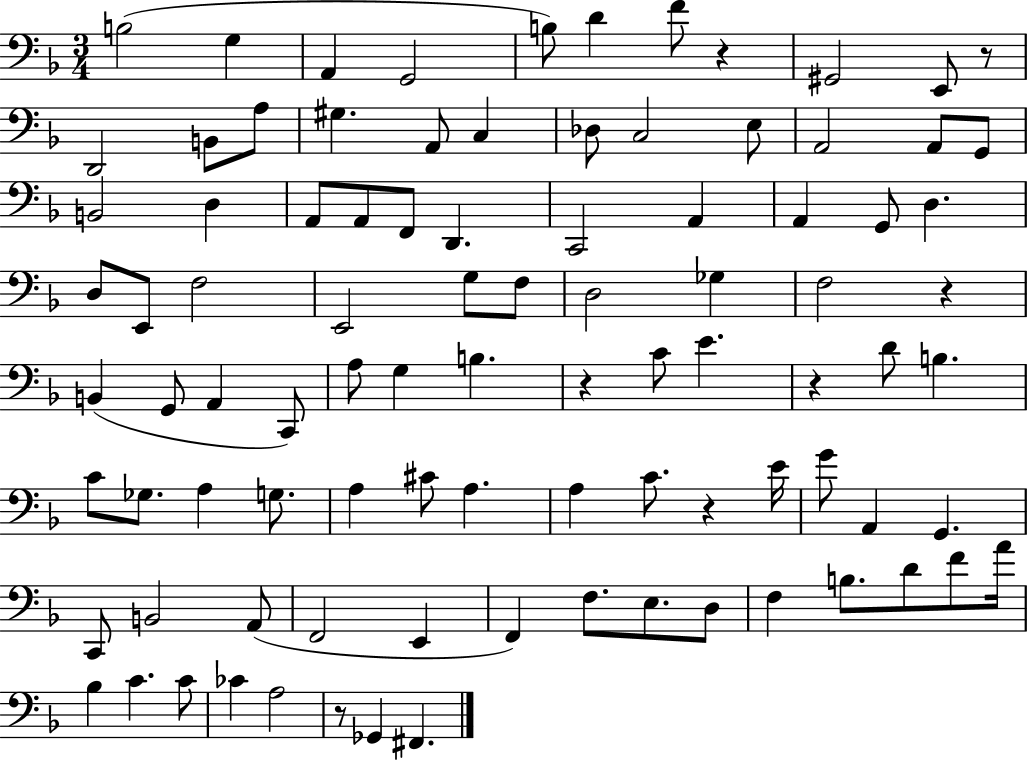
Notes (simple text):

B3/h G3/q A2/q G2/h B3/e D4/q F4/e R/q G#2/h E2/e R/e D2/h B2/e A3/e G#3/q. A2/e C3/q Db3/e C3/h E3/e A2/h A2/e G2/e B2/h D3/q A2/e A2/e F2/e D2/q. C2/h A2/q A2/q G2/e D3/q. D3/e E2/e F3/h E2/h G3/e F3/e D3/h Gb3/q F3/h R/q B2/q G2/e A2/q C2/e A3/e G3/q B3/q. R/q C4/e E4/q. R/q D4/e B3/q. C4/e Gb3/e. A3/q G3/e. A3/q C#4/e A3/q. A3/q C4/e. R/q E4/s G4/e A2/q G2/q. C2/e B2/h A2/e F2/h E2/q F2/q F3/e. E3/e. D3/e F3/q B3/e. D4/e F4/e A4/s Bb3/q C4/q. C4/e Cb4/q A3/h R/e Gb2/q F#2/q.